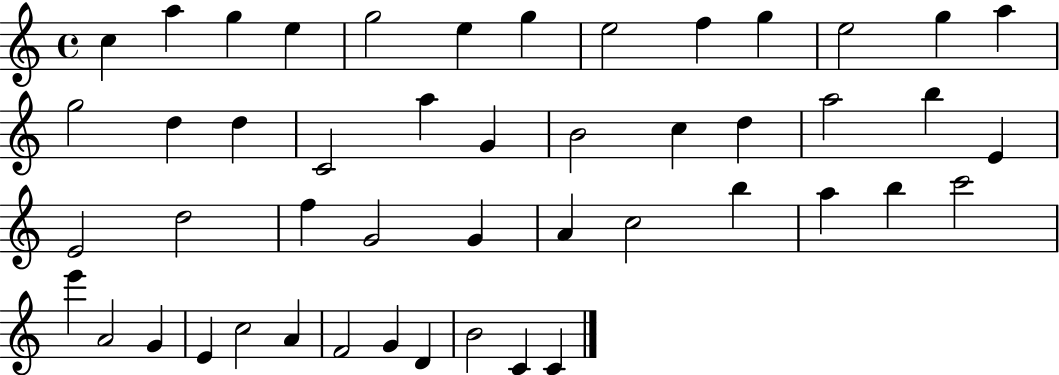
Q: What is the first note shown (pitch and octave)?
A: C5